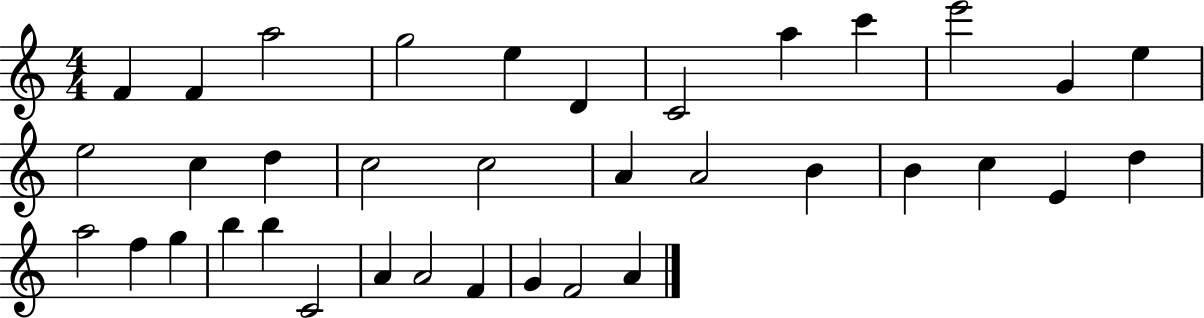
{
  \clef treble
  \numericTimeSignature
  \time 4/4
  \key c \major
  f'4 f'4 a''2 | g''2 e''4 d'4 | c'2 a''4 c'''4 | e'''2 g'4 e''4 | \break e''2 c''4 d''4 | c''2 c''2 | a'4 a'2 b'4 | b'4 c''4 e'4 d''4 | \break a''2 f''4 g''4 | b''4 b''4 c'2 | a'4 a'2 f'4 | g'4 f'2 a'4 | \break \bar "|."
}